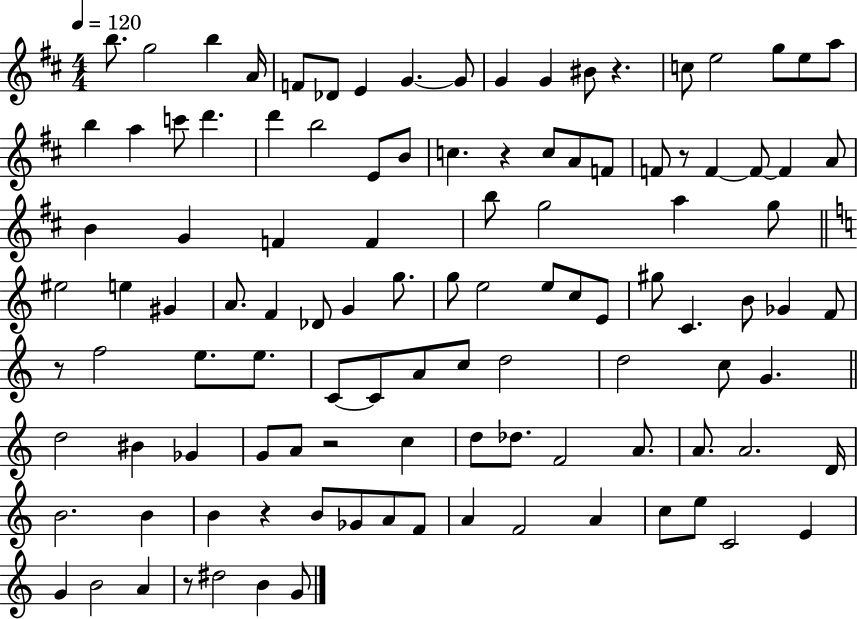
X:1
T:
M:4/4
L:1/8
Q:1/4=120
K:D
b3/2 g4 b2 A/2 | =F _D E2 G3- G | G2 G2 ^B z3 | =c e4 g e a |
b2 a2 =c' d'3 | d'2 b4 E B | =c3 z2 =c A =F | =F z =F2- =F- =F2 A |
B2 G2 =F2 =F2 | b g4 a2 g ||
K:C
^e4 =e2 ^G2 | A3/2 F2 _D G2 g3/2 | g e4 e c E | ^g C3 B _G2 F |
z f4 e3/2 e3/2 | C- C A c d4 | d4 c G3 ||
K:Am
d4 ^B2 _G2 | G A z4 c2 | d _d3/2 F4 A3/2 | A3/2 A6 D/2 |
B6 B2 | B2 z2 B _G A F | A2 F4 A2 | c e C4 E2 |
G2 B4 A2 | z ^d4 B2 G |]